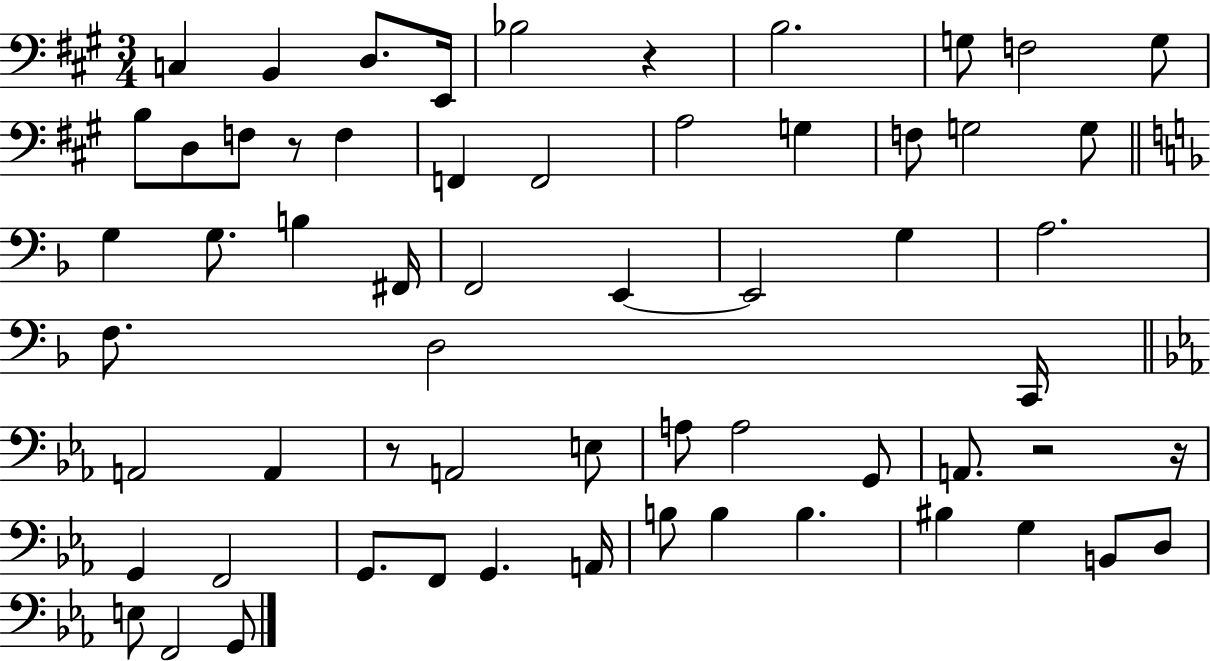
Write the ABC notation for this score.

X:1
T:
M:3/4
L:1/8
K:A clef=bass
=C,2 B,,2 D,3/2 E,,/2 | _B,4 z2 | B,6 | =G, =F,4 =G, |
B, D, =F, z =F,2 | =F,,2 =F,,4 | A,4 =G,2 | =F, =G,4 =G, ||
K:F clef=bass
G,2 G,3/2 =B,2 ^F,,/2 | F,,4 E,,2- | E,,4 G,2 | A,6 |
F,3/2 D,4 C,,/2 ||
K:Eb clef=bass
=A,,4 =A,,2 | z =A,,4 =E, | =A, =A,4 G,, | =A,,3/2 z4 z/2 |
G,,2 F,,4 | G,,3/2 F,, G,,3 =A,,/2 | =B, =B,2 =B,3 | ^B,2 G,2 =B,, D, |
=E, F,,4 G,, |]